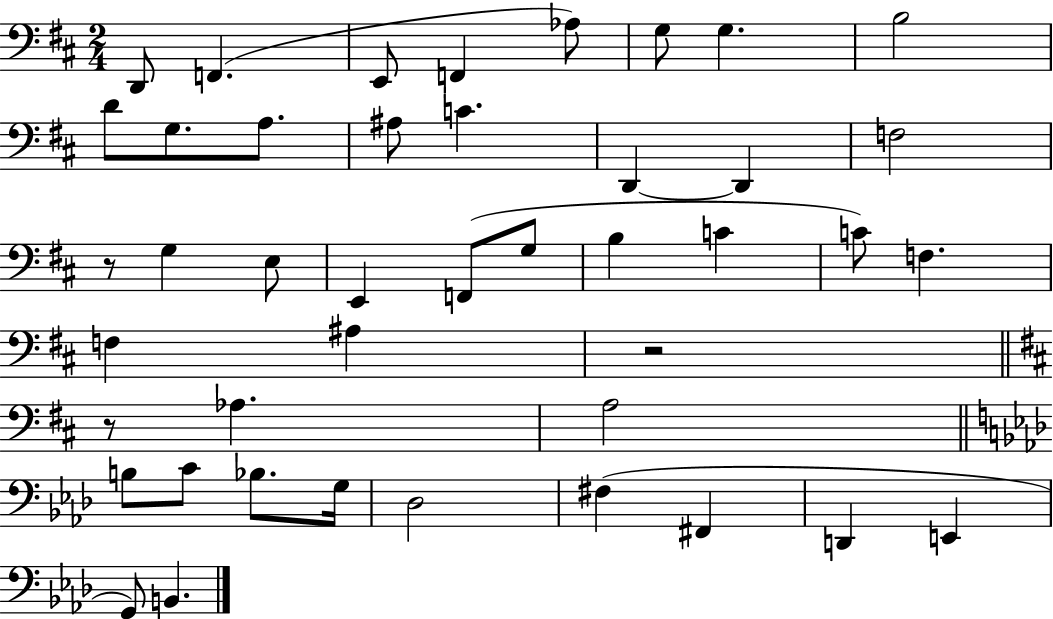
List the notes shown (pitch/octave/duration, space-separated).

D2/e F2/q. E2/e F2/q Ab3/e G3/e G3/q. B3/h D4/e G3/e. A3/e. A#3/e C4/q. D2/q D2/q F3/h R/e G3/q E3/e E2/q F2/e G3/e B3/q C4/q C4/e F3/q. F3/q A#3/q R/h R/e Ab3/q. A3/h B3/e C4/e Bb3/e. G3/s Db3/h F#3/q F#2/q D2/q E2/q G2/e B2/q.